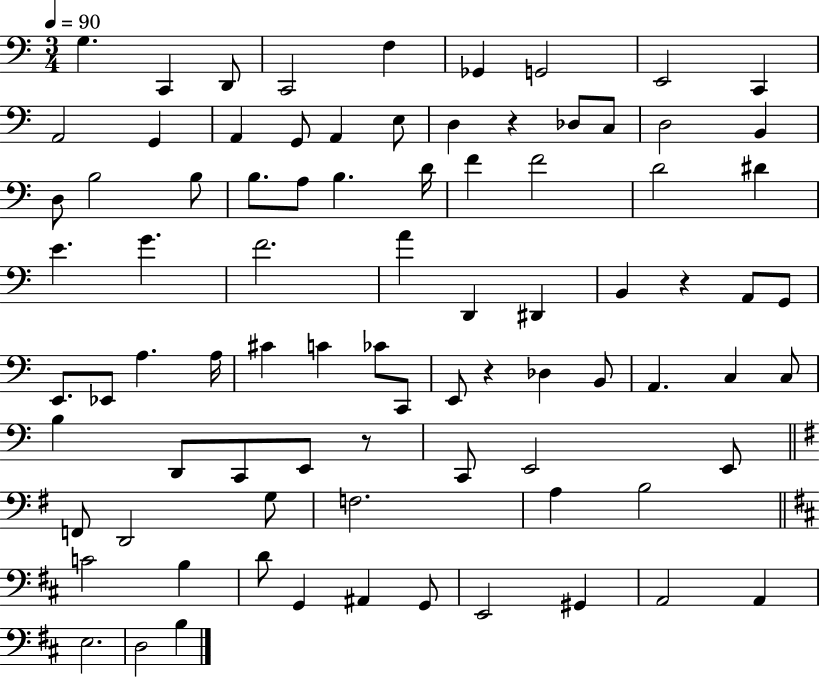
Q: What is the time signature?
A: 3/4